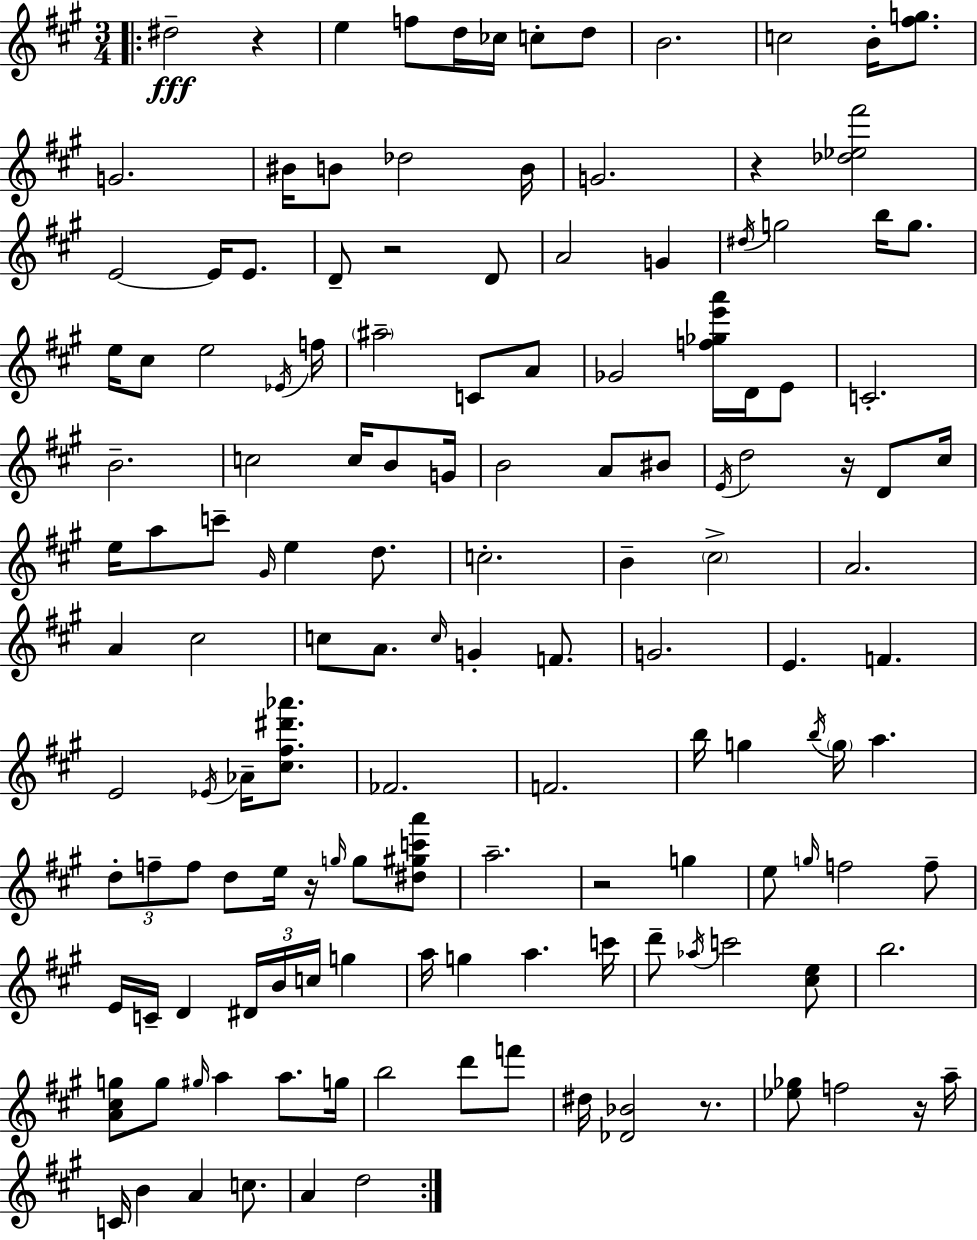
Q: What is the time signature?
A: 3/4